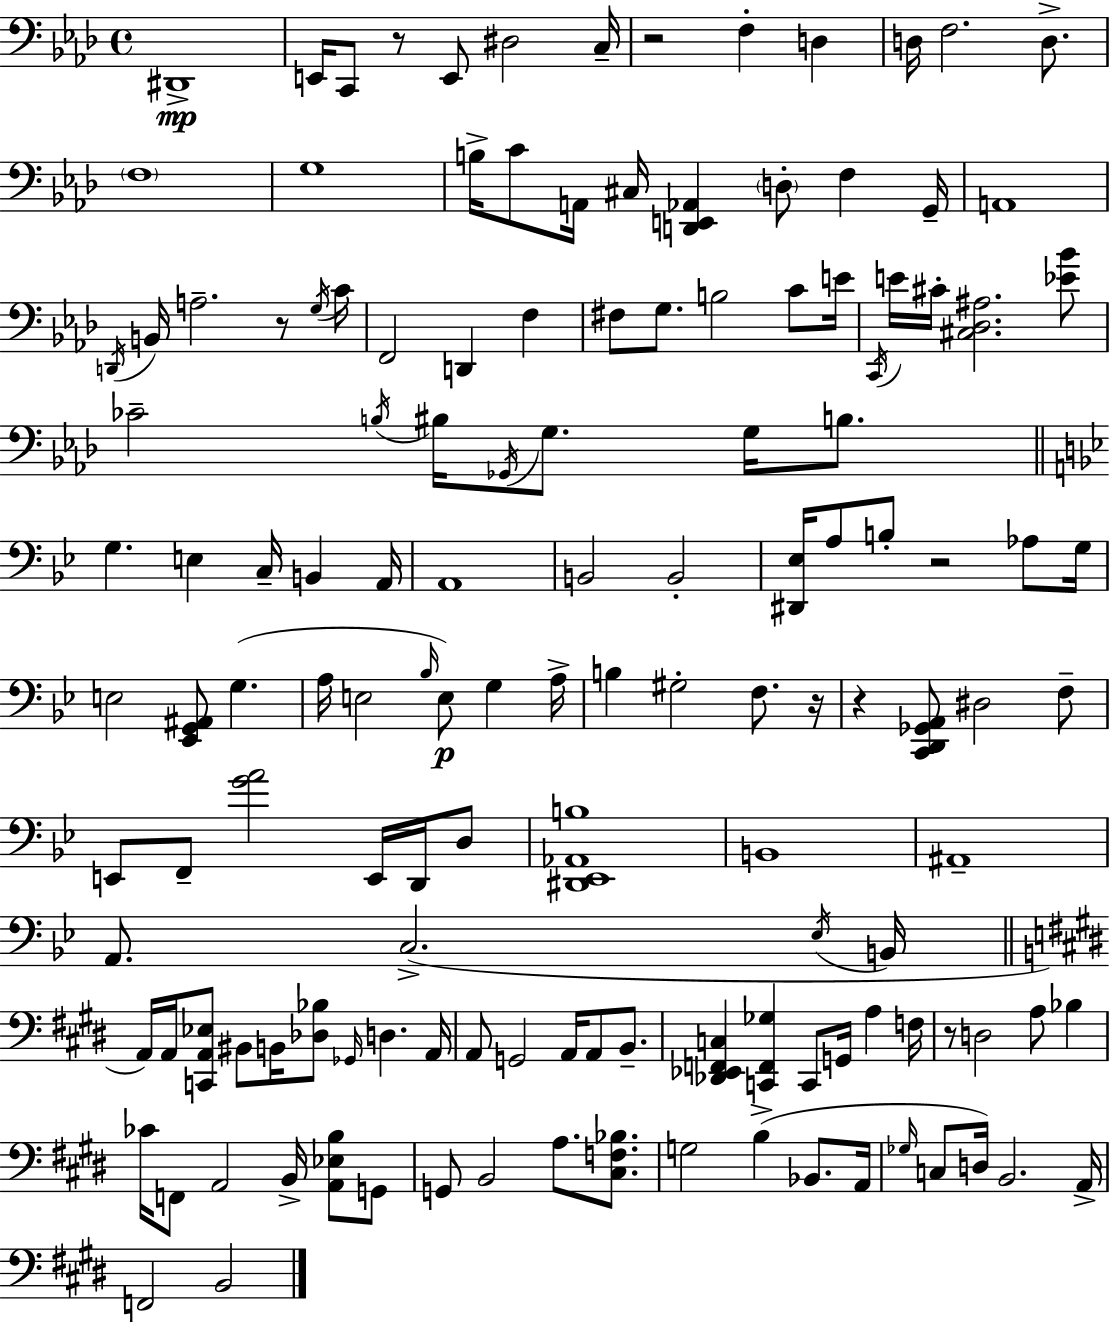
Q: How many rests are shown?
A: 7